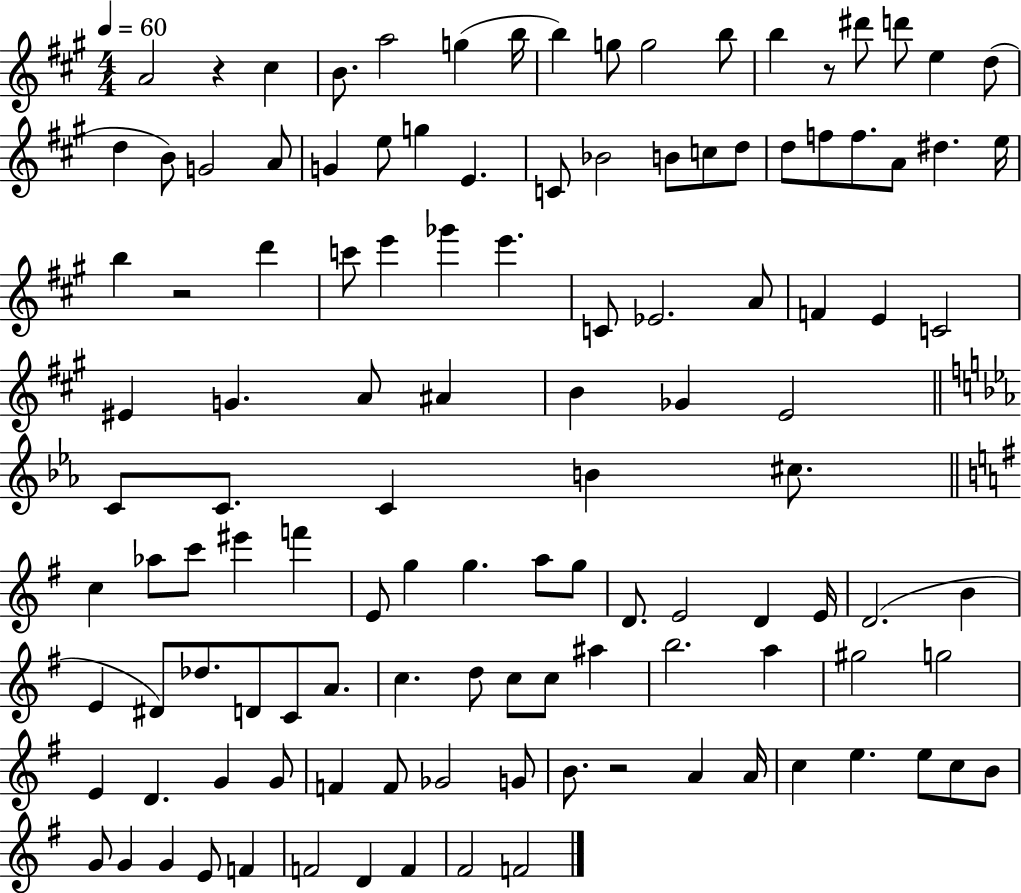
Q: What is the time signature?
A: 4/4